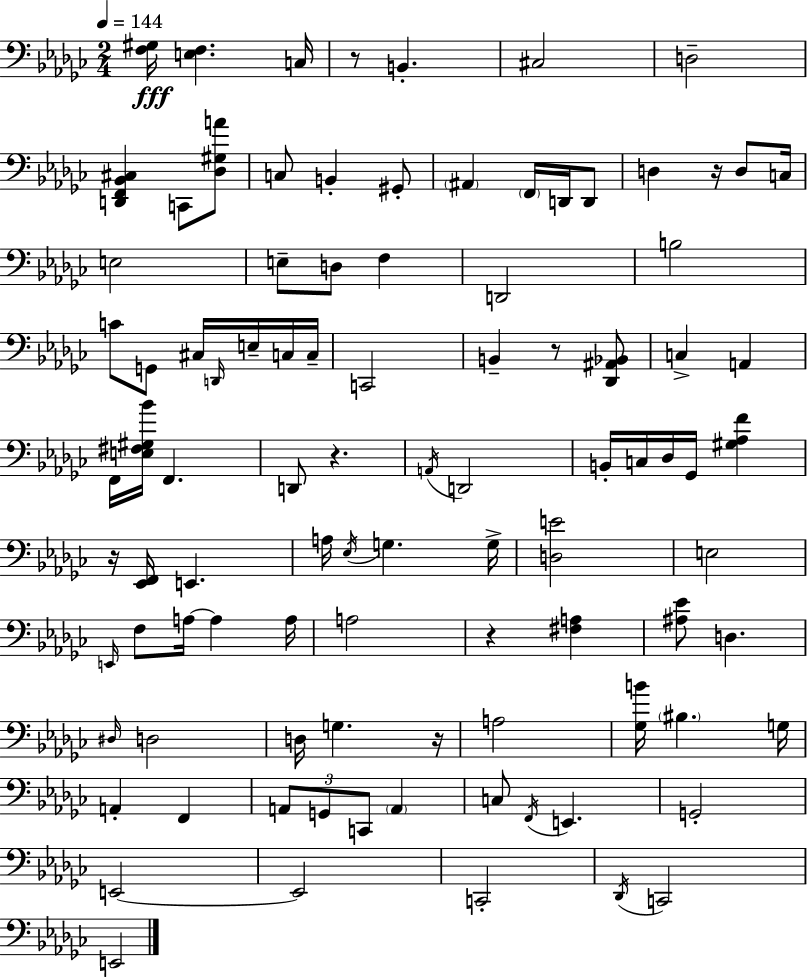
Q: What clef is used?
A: bass